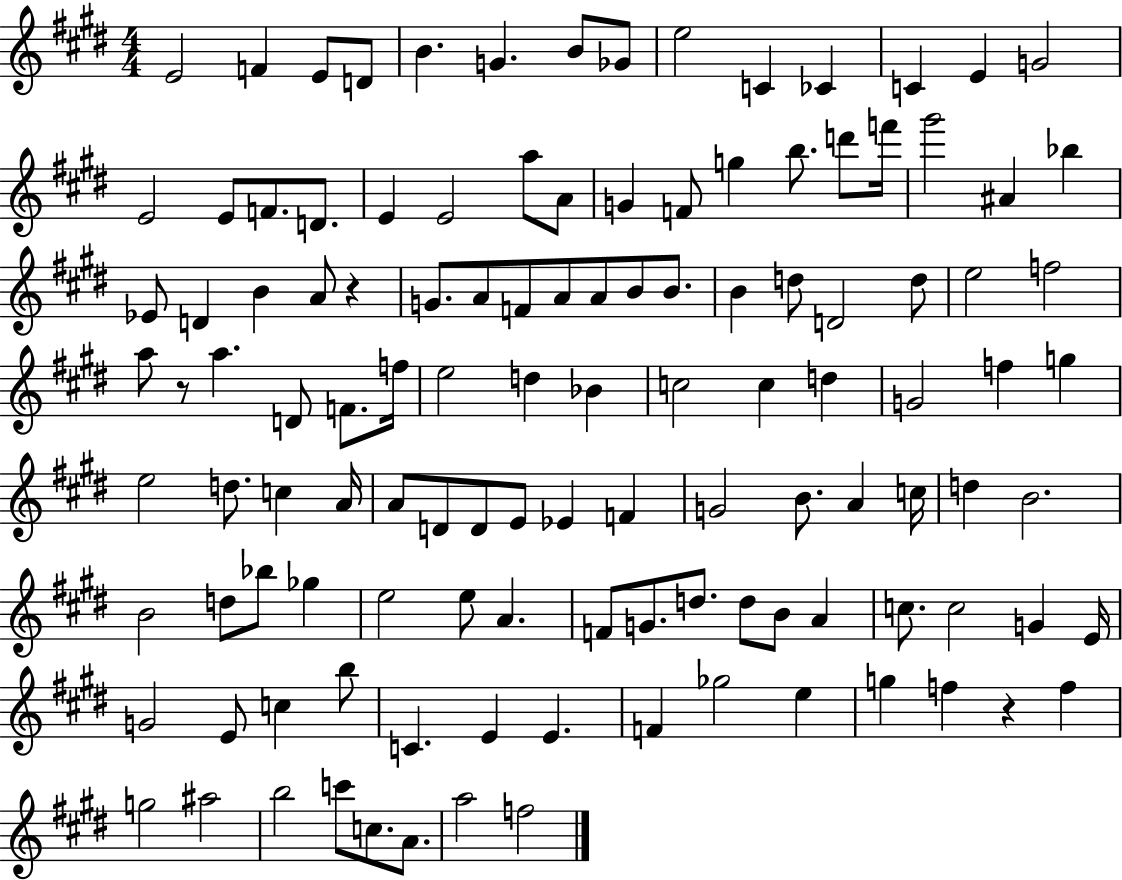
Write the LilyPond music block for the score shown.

{
  \clef treble
  \numericTimeSignature
  \time 4/4
  \key e \major
  e'2 f'4 e'8 d'8 | b'4. g'4. b'8 ges'8 | e''2 c'4 ces'4 | c'4 e'4 g'2 | \break e'2 e'8 f'8. d'8. | e'4 e'2 a''8 a'8 | g'4 f'8 g''4 b''8. d'''8 f'''16 | gis'''2 ais'4 bes''4 | \break ees'8 d'4 b'4 a'8 r4 | g'8. a'8 f'8 a'8 a'8 b'8 b'8. | b'4 d''8 d'2 d''8 | e''2 f''2 | \break a''8 r8 a''4. d'8 f'8. f''16 | e''2 d''4 bes'4 | c''2 c''4 d''4 | g'2 f''4 g''4 | \break e''2 d''8. c''4 a'16 | a'8 d'8 d'8 e'8 ees'4 f'4 | g'2 b'8. a'4 c''16 | d''4 b'2. | \break b'2 d''8 bes''8 ges''4 | e''2 e''8 a'4. | f'8 g'8. d''8. d''8 b'8 a'4 | c''8. c''2 g'4 e'16 | \break g'2 e'8 c''4 b''8 | c'4. e'4 e'4. | f'4 ges''2 e''4 | g''4 f''4 r4 f''4 | \break g''2 ais''2 | b''2 c'''8 c''8. a'8. | a''2 f''2 | \bar "|."
}